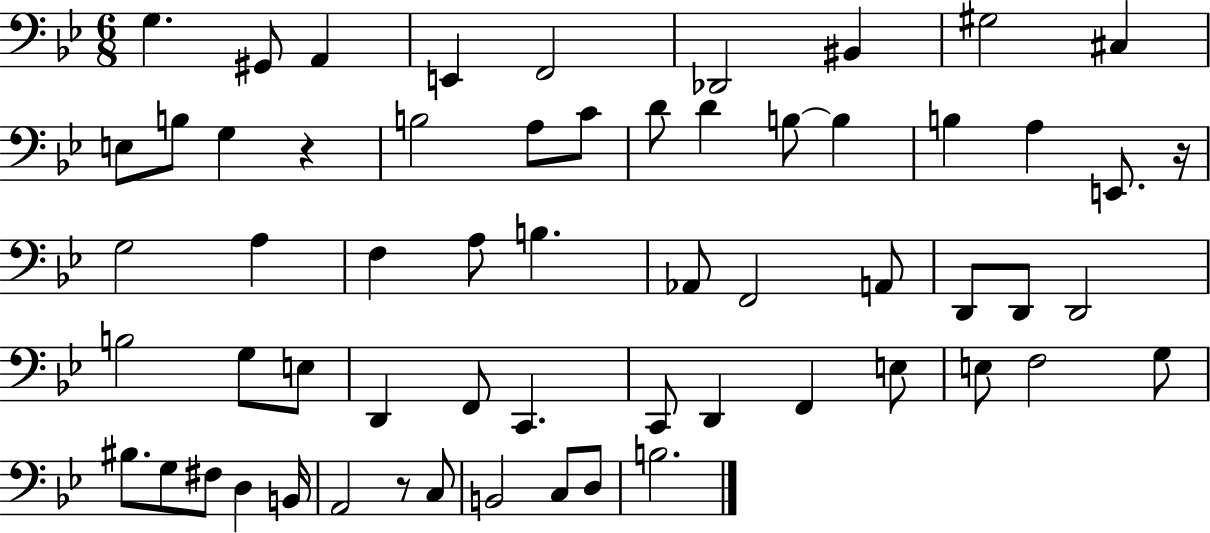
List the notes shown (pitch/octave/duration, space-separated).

G3/q. G#2/e A2/q E2/q F2/h Db2/h B#2/q G#3/h C#3/q E3/e B3/e G3/q R/q B3/h A3/e C4/e D4/e D4/q B3/e B3/q B3/q A3/q E2/e. R/s G3/h A3/q F3/q A3/e B3/q. Ab2/e F2/h A2/e D2/e D2/e D2/h B3/h G3/e E3/e D2/q F2/e C2/q. C2/e D2/q F2/q E3/e E3/e F3/h G3/e B#3/e. G3/e F#3/e D3/q B2/s A2/h R/e C3/e B2/h C3/e D3/e B3/h.